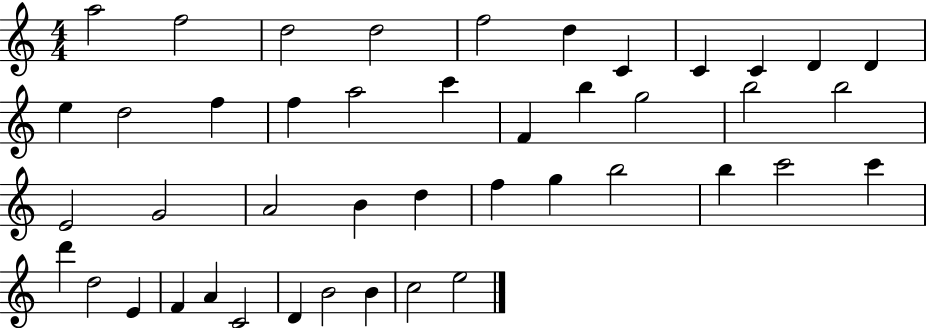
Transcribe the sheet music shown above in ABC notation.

X:1
T:
M:4/4
L:1/8
K:C
a4 f4 | d4 d4 | f4 d2 C2 | C2 C2 D2 D2 |
e2 d4 f2 | f2 a4 c'2 | F2 b2 g4 | b4 b4 |
E4 G4 | A4 B2 d2 | f2 g2 b4 | b2 c'4 c'2 |
d'2 d4 E2 | F2 A2 C4 | D2 B4 B2 | c4 e4 |]